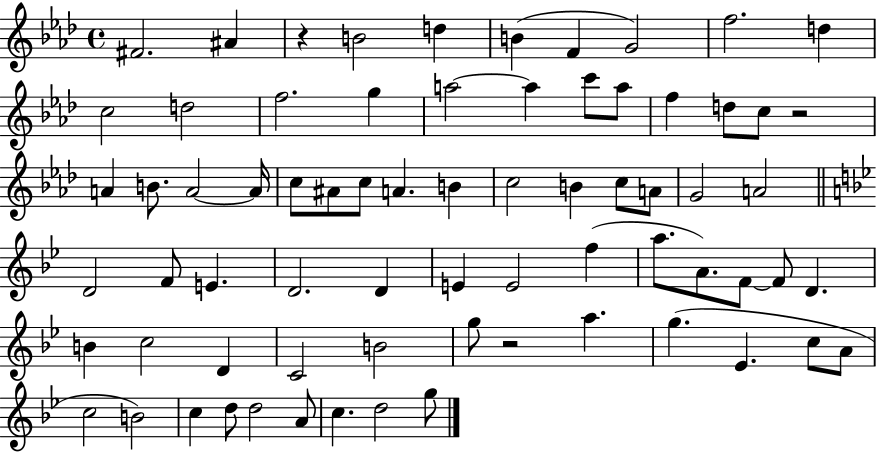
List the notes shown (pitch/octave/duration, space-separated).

F#4/h. A#4/q R/q B4/h D5/q B4/q F4/q G4/h F5/h. D5/q C5/h D5/h F5/h. G5/q A5/h A5/q C6/e A5/e F5/q D5/e C5/e R/h A4/q B4/e. A4/h A4/s C5/e A#4/e C5/e A4/q. B4/q C5/h B4/q C5/e A4/e G4/h A4/h D4/h F4/e E4/q. D4/h. D4/q E4/q E4/h F5/q A5/e. A4/e. F4/e F4/e D4/q. B4/q C5/h D4/q C4/h B4/h G5/e R/h A5/q. G5/q. Eb4/q. C5/e A4/e C5/h B4/h C5/q D5/e D5/h A4/e C5/q. D5/h G5/e